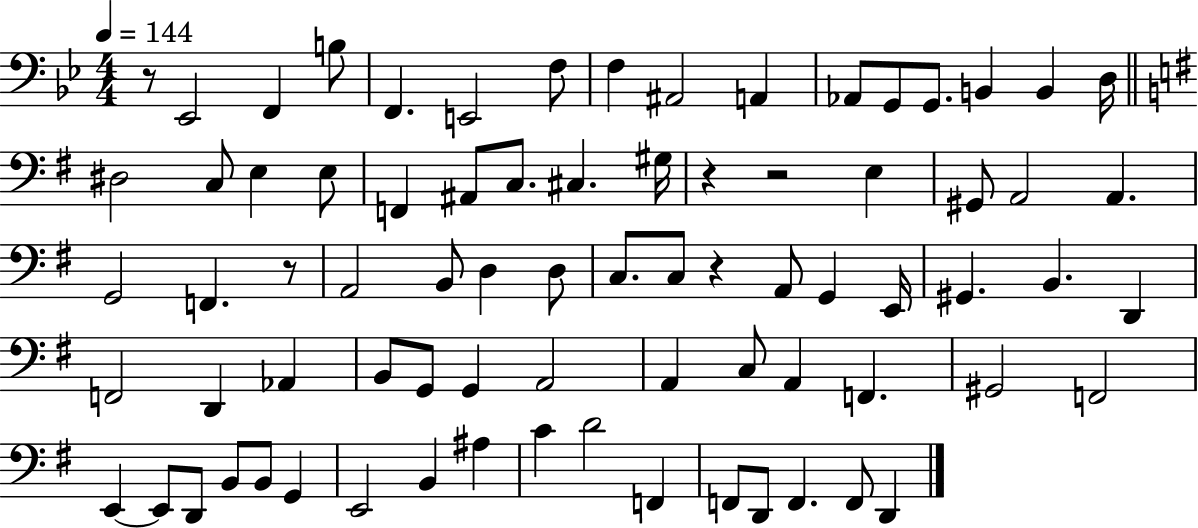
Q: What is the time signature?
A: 4/4